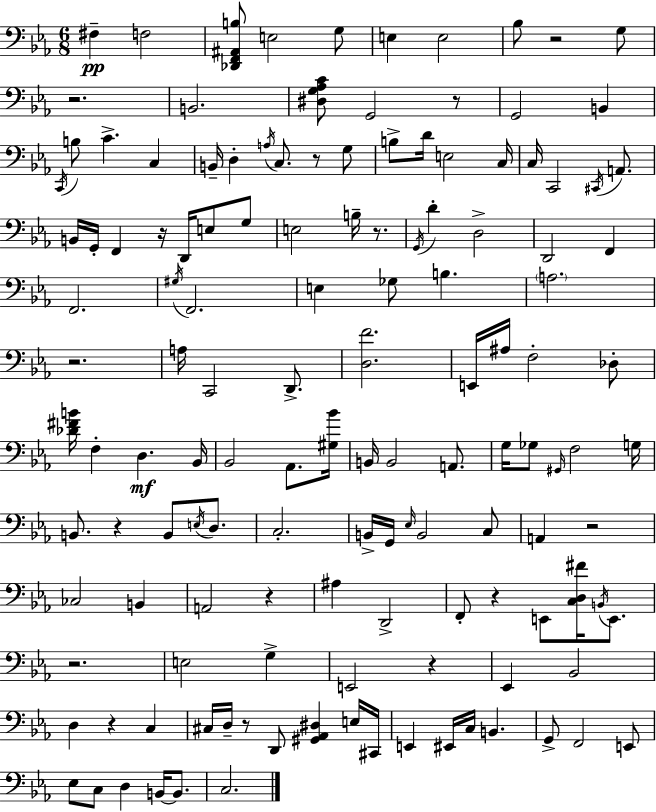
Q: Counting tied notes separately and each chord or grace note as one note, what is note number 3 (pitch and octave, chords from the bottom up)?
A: [Db2,F2,A#2,B3]